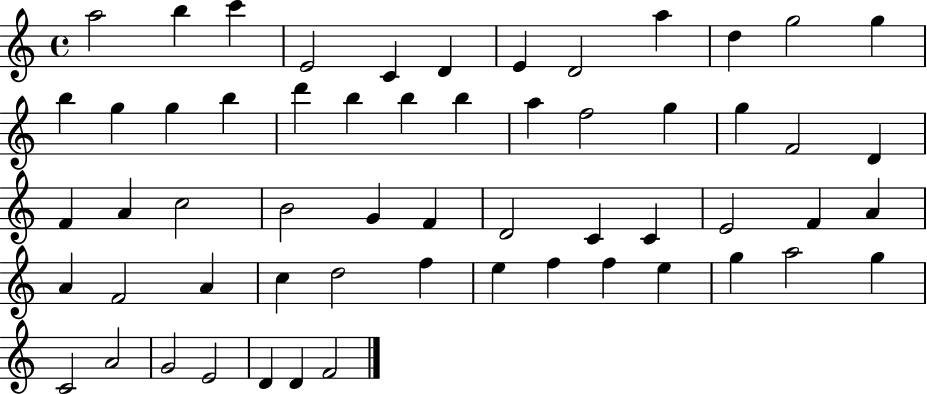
X:1
T:
M:C
L:1/8
K:C
a4 b2 c'2 | E4 C2 D2 | E2 D4 a2 | d2 g4 g2 |
b2 g2 g2 b2 | d'2 b2 b2 b2 | a2 f4 g2 | g2 F4 D2 |
F2 A2 c4 | B4 G2 F2 | D4 C2 C2 | E4 F2 A2 |
A2 F4 A2 | c2 d4 f2 | e2 f2 f2 e2 | g2 a4 g2 |
C4 A4 | G4 E4 | D2 D2 F4 |]